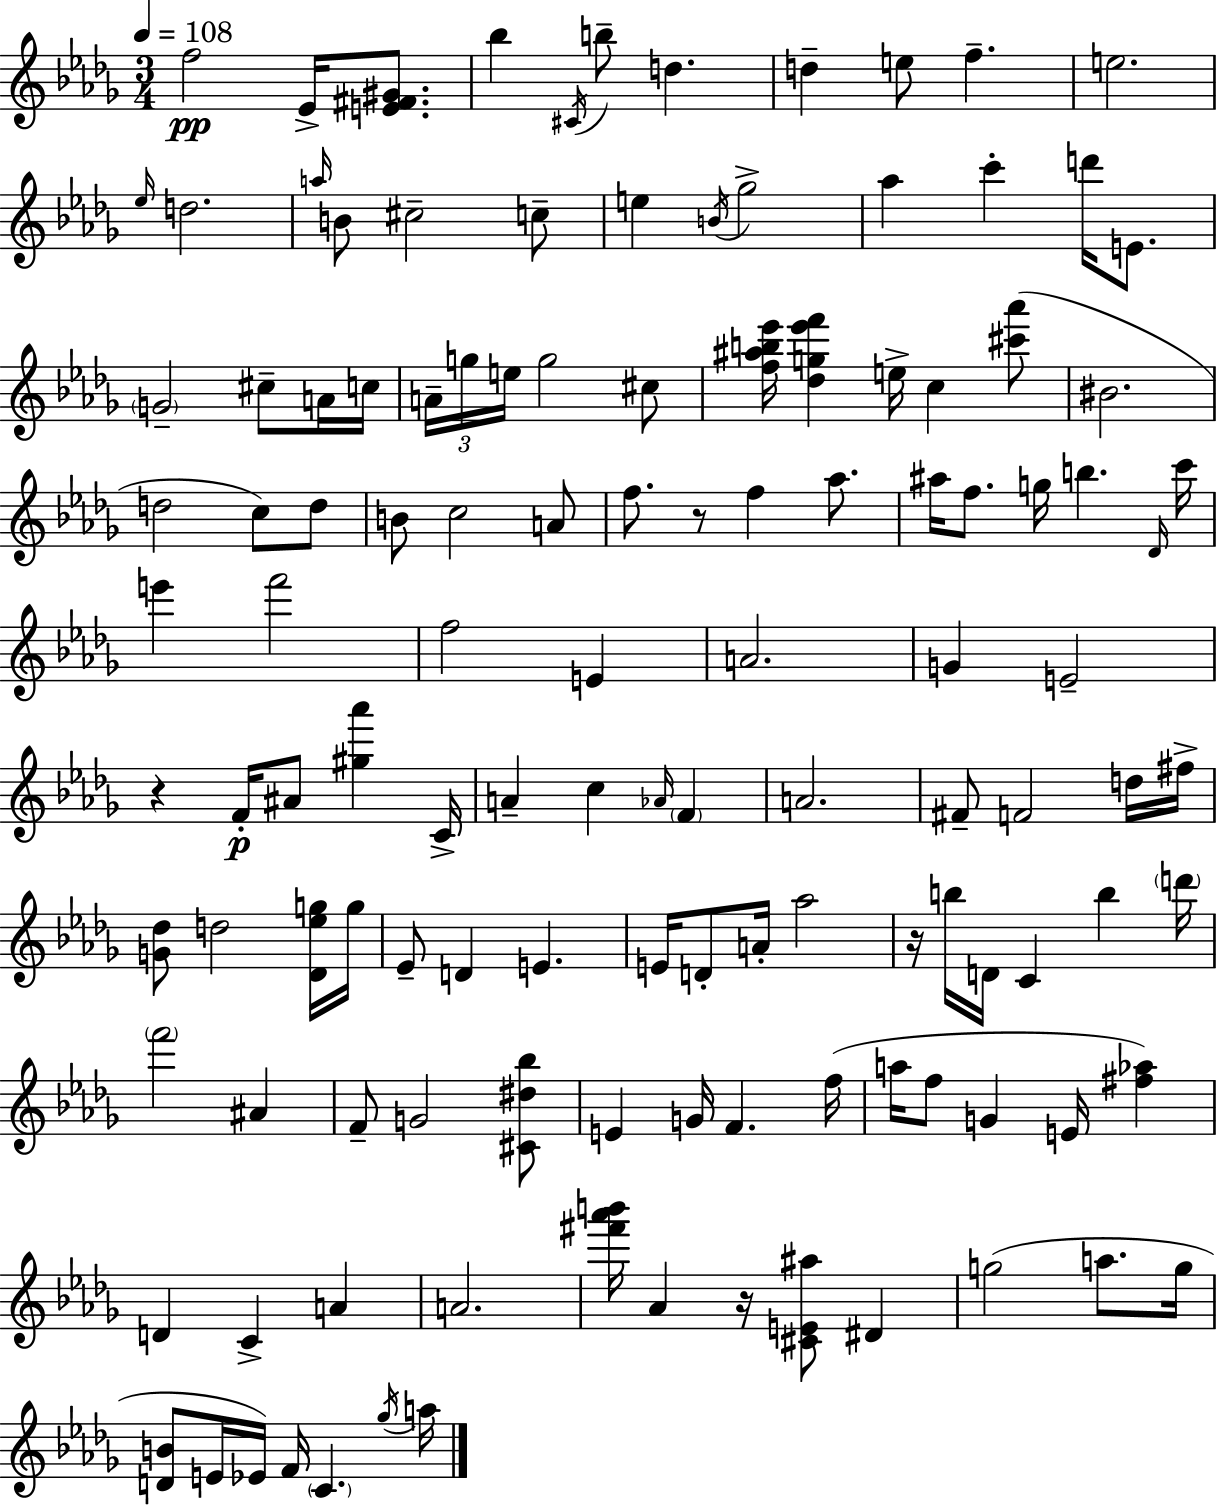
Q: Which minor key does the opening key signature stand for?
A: Bb minor